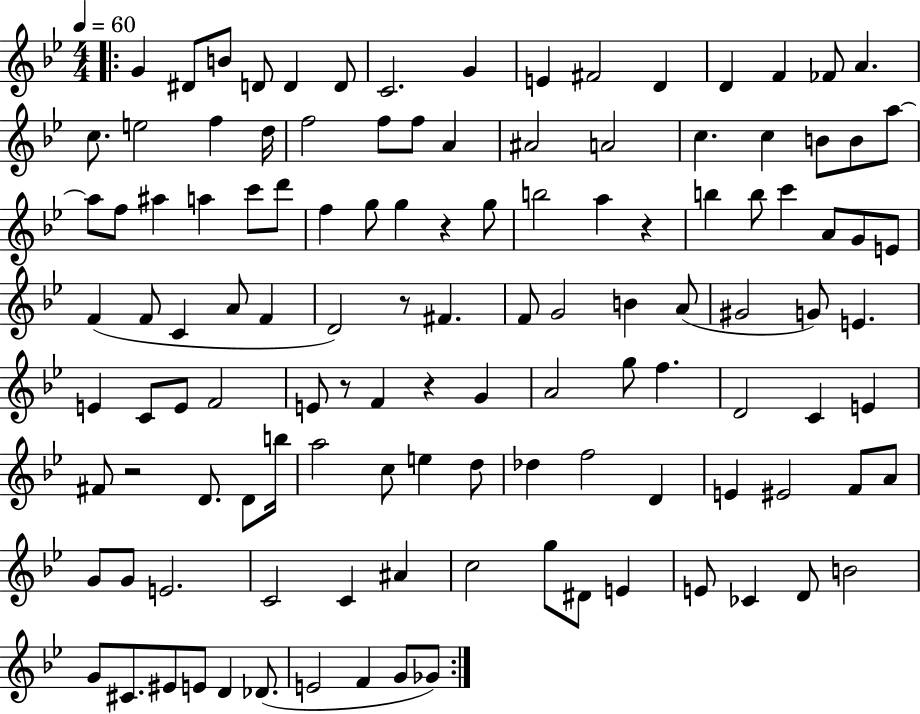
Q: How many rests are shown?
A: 6